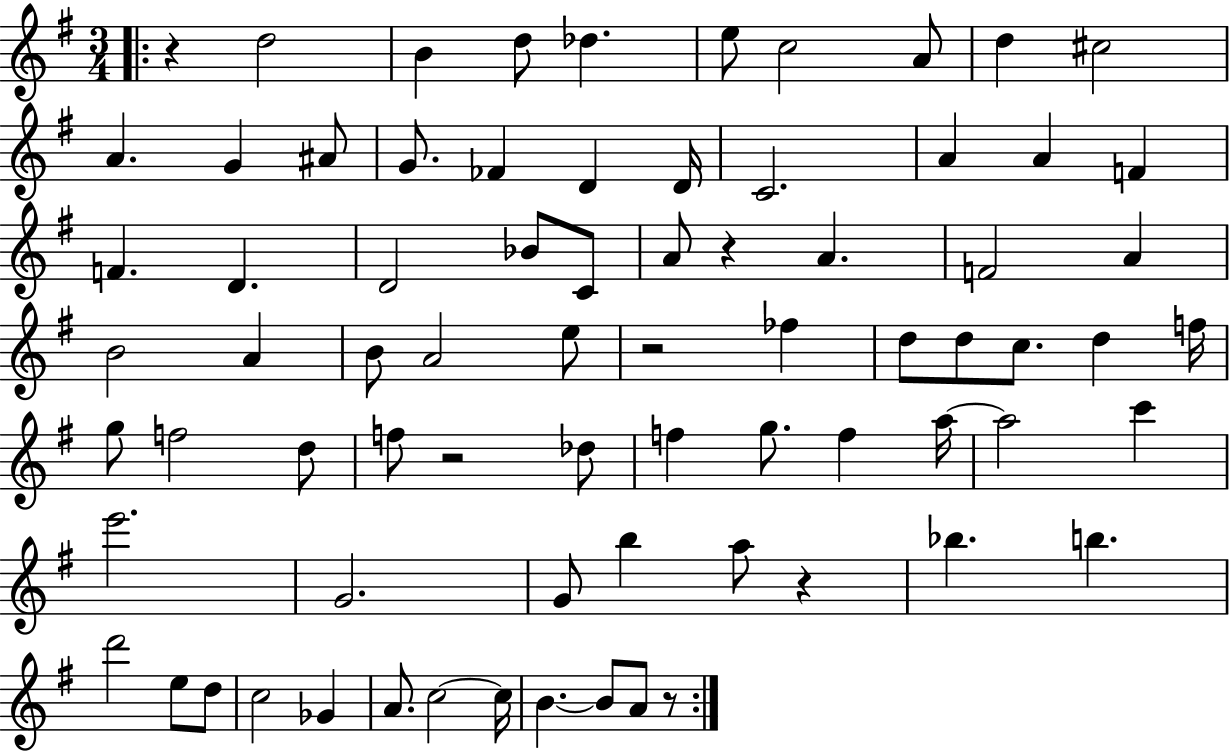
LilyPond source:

{
  \clef treble
  \numericTimeSignature
  \time 3/4
  \key g \major
  \repeat volta 2 { \bar ".|:" r4 d''2 | b'4 d''8 des''4. | e''8 c''2 a'8 | d''4 cis''2 | \break a'4. g'4 ais'8 | g'8. fes'4 d'4 d'16 | c'2. | a'4 a'4 f'4 | \break f'4. d'4. | d'2 bes'8 c'8 | a'8 r4 a'4. | f'2 a'4 | \break b'2 a'4 | b'8 a'2 e''8 | r2 fes''4 | d''8 d''8 c''8. d''4 f''16 | \break g''8 f''2 d''8 | f''8 r2 des''8 | f''4 g''8. f''4 a''16~ | a''2 c'''4 | \break e'''2. | g'2. | g'8 b''4 a''8 r4 | bes''4. b''4. | \break d'''2 e''8 d''8 | c''2 ges'4 | a'8. c''2~ c''16 | b'4.~ b'8 a'8 r8 | \break }
}